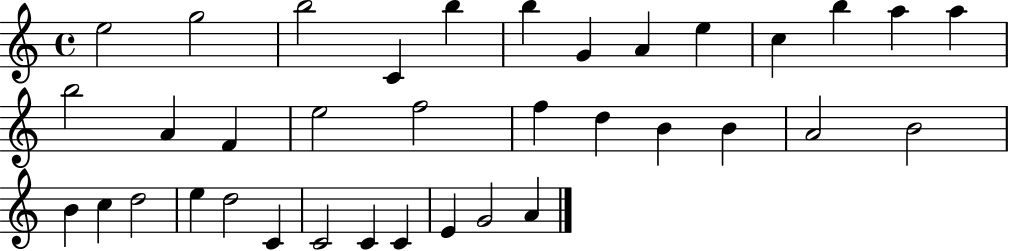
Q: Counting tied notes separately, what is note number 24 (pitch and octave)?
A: B4